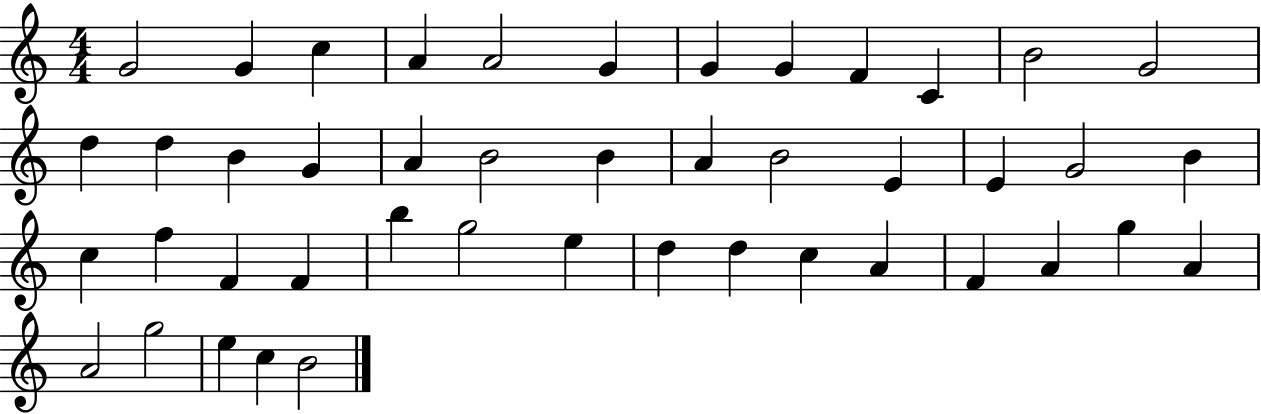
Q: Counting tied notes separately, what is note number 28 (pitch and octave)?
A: F4